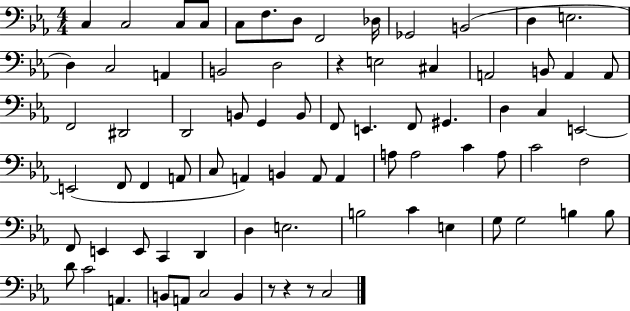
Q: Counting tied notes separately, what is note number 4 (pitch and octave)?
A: C3